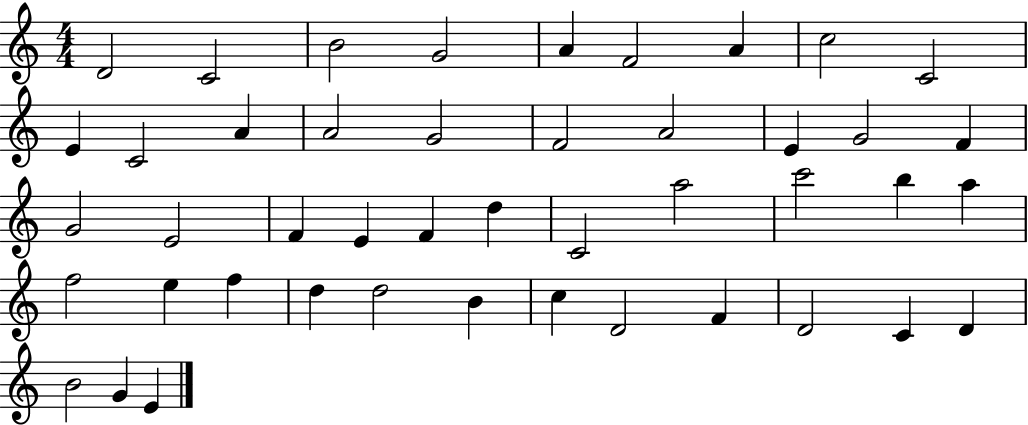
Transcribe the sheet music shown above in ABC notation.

X:1
T:
M:4/4
L:1/8
K:C
D4 C4 | B4 G4 | A2 F4 A2 | c4 C4 |
E2 C4 A2 | A4 G4 | F4 A4 | E2 G4 F2 |
G4 E4 | F2 E2 F2 d2 | C4 a4 | c'4 b2 a2 |
f4 e2 f2 | d2 d4 B2 | c2 D4 F2 | D4 C2 D2 |
B4 G2 E2 |]